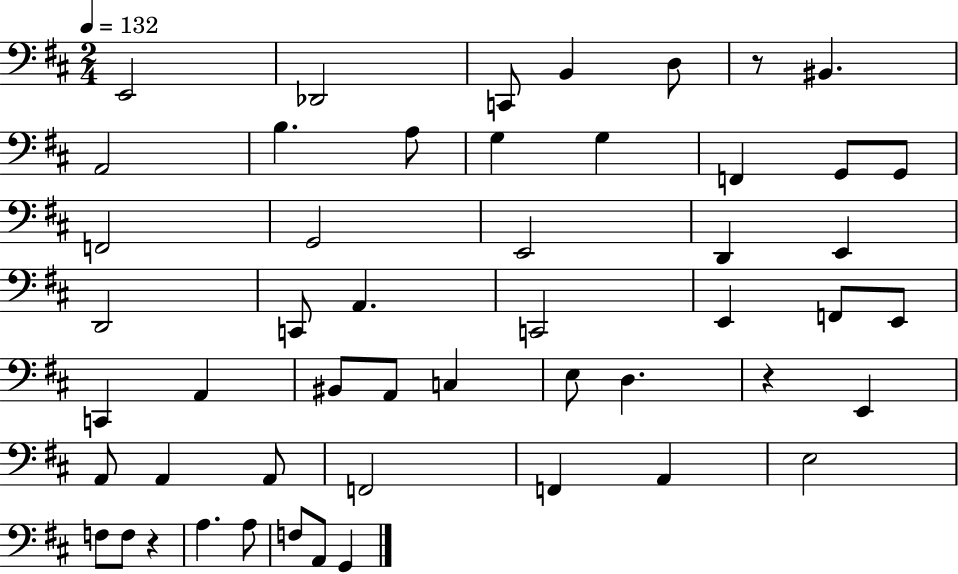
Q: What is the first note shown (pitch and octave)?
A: E2